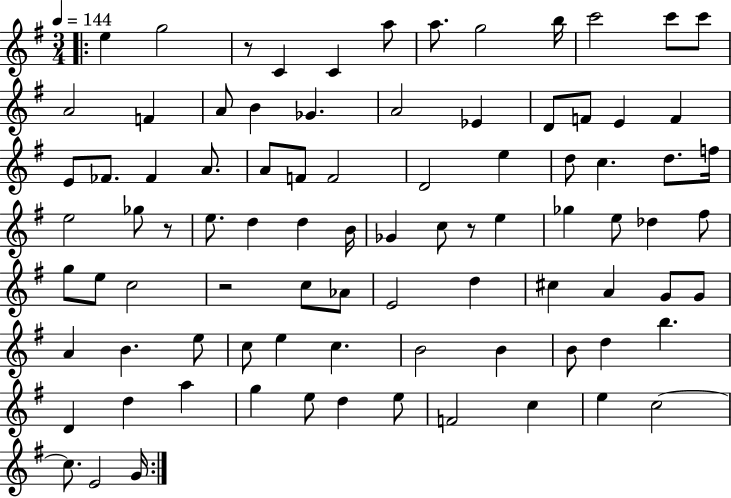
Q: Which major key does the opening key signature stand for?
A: G major